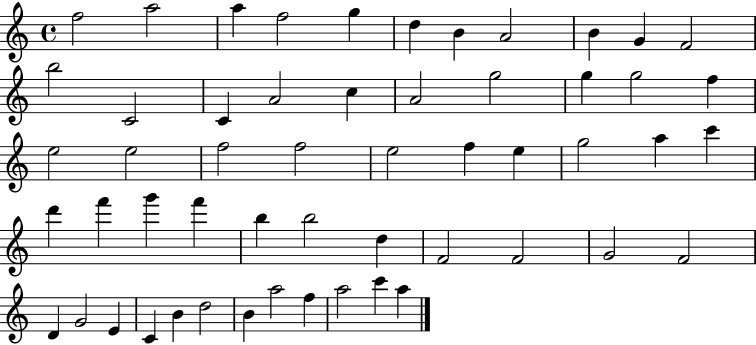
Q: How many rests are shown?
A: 0